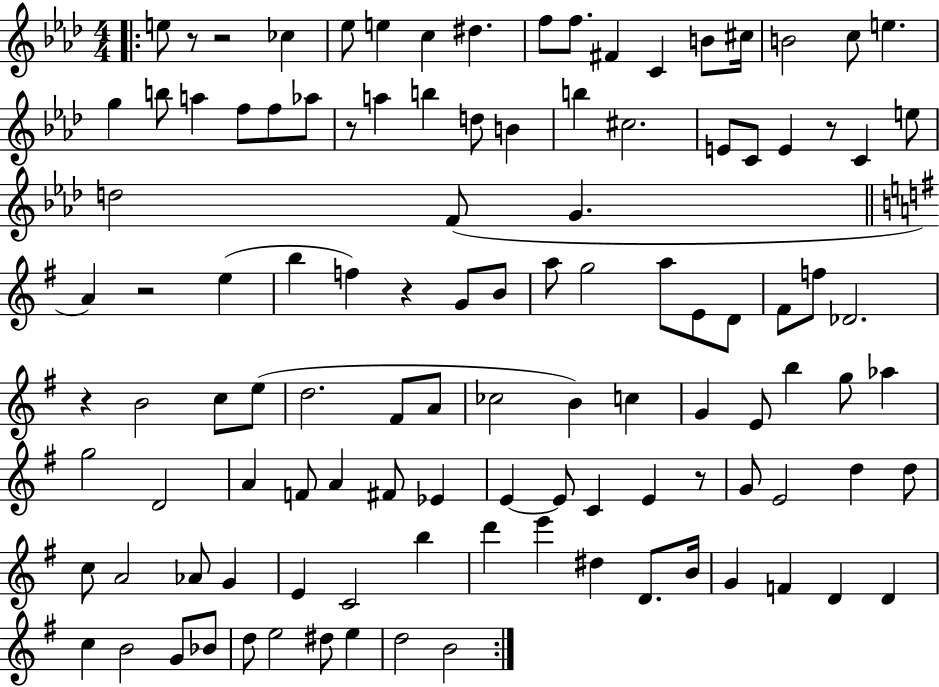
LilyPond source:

{
  \clef treble
  \numericTimeSignature
  \time 4/4
  \key aes \major
  \repeat volta 2 { \bar ".|:" e''8 r8 r2 ces''4 | ees''8 e''4 c''4 dis''4. | f''8 f''8. fis'4 c'4 b'8 cis''16 | b'2 c''8 e''4. | \break g''4 b''8 a''4 f''8 f''8 aes''8 | r8 a''4 b''4 d''8 b'4 | b''4 cis''2. | e'8 c'8 e'4 r8 c'4 e''8 | \break d''2 f'8( g'4. | \bar "||" \break \key g \major a'4) r2 e''4( | b''4 f''4) r4 g'8 b'8 | a''8 g''2 a''8 e'8 d'8 | fis'8 f''8 des'2. | \break r4 b'2 c''8 e''8( | d''2. fis'8 a'8 | ces''2 b'4) c''4 | g'4 e'8 b''4 g''8 aes''4 | \break g''2 d'2 | a'4 f'8 a'4 fis'8 ees'4 | e'4~ e'8 c'4 e'4 r8 | g'8 e'2 d''4 d''8 | \break c''8 a'2 aes'8 g'4 | e'4 c'2 b''4 | d'''4 e'''4 dis''4 d'8. b'16 | g'4 f'4 d'4 d'4 | \break c''4 b'2 g'8 bes'8 | d''8 e''2 dis''8 e''4 | d''2 b'2 | }
}